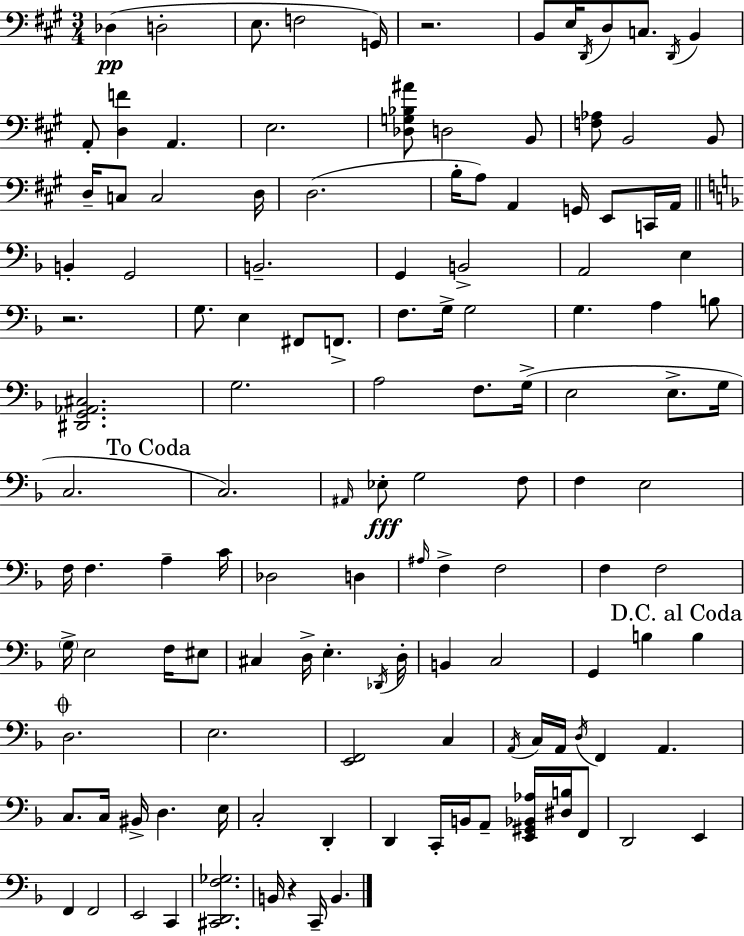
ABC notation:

X:1
T:
M:3/4
L:1/8
K:A clef=bass
(!pp!_D,2 .=D,4 | E,3/2 =F,4 =G,,/2) | z6 | B,, E,/2 {/D,,/2} D, =C,3/2 {/D,,/2} B,,2 |
.A,, [D,=F]2 A,,3 | E,6 | [_D,=G,_B,^A] =D,4 =B,, | [=F,_A,] B,,4 B,, |
!tenuto!D,/2 =C, =C,4 D,/2 | (D,6 | .B,/2 A,) A,,2 =G,,/2 E,, =C,,/2 A,,/2 ||
K:F clef=bass
.=B,,2 G,,4 | !tenuto!=B,,6 | G,,2 !accent!=B,,4 | A,,4 E,2 |
z6 | G,3/2 E,2 ^F,, !accent!=F,,3/2 | F,3/2 !accent!G,/2 G,4 | G,3 A,2 =B, |
[^D,,G,,_A,,^C,]6 | G,6 | A,4 F,3/2 (!accent!G,/2 | E,4 !accent!E,3/2 G,/2 |
C,6 "^To Coda"| C,6) | {^A,,/2} !fff!._E, G,4 F, | F,2 E,4 |
F,/2 F,3 !tenuto!A,2 C/2 | _D,4 =D,2 | {^A,/2} !accent!F,2 F,4 | F,2 F,4 |
!accent!G,/2 E,4 F,/2 ^E, | ^C,2 !accent!D,/2 .E,3 {/_D,,/2} .=D,/2 | =B,,2 C,4 | G,,2 =B,2 =B,2 "^D.C. al Coda"|
!coda!D,6 | E,6 | [E,,F,,]4 C,2 | {/A,,/2} C,/2 A,,/2 {/D,/2} F,,2 A,,3 |
C,3/2 C,/2 !accent!^B,,/2 D,3 E,/2 | .C,4 .D,,2 | D,,2 .C,,/2 =B,,/2 !tenuto!A,, [E,,^G,,_B,,_A,]/2 [^D,=B,]/2 F,, | D,,4 E,,2 |
F,,2 F,,4 | E,,4 C,,2 | [^C,,D,,F,_G,]6 | =B,,/2 z2 !tenuto!C,,/2 =B,,3 |]